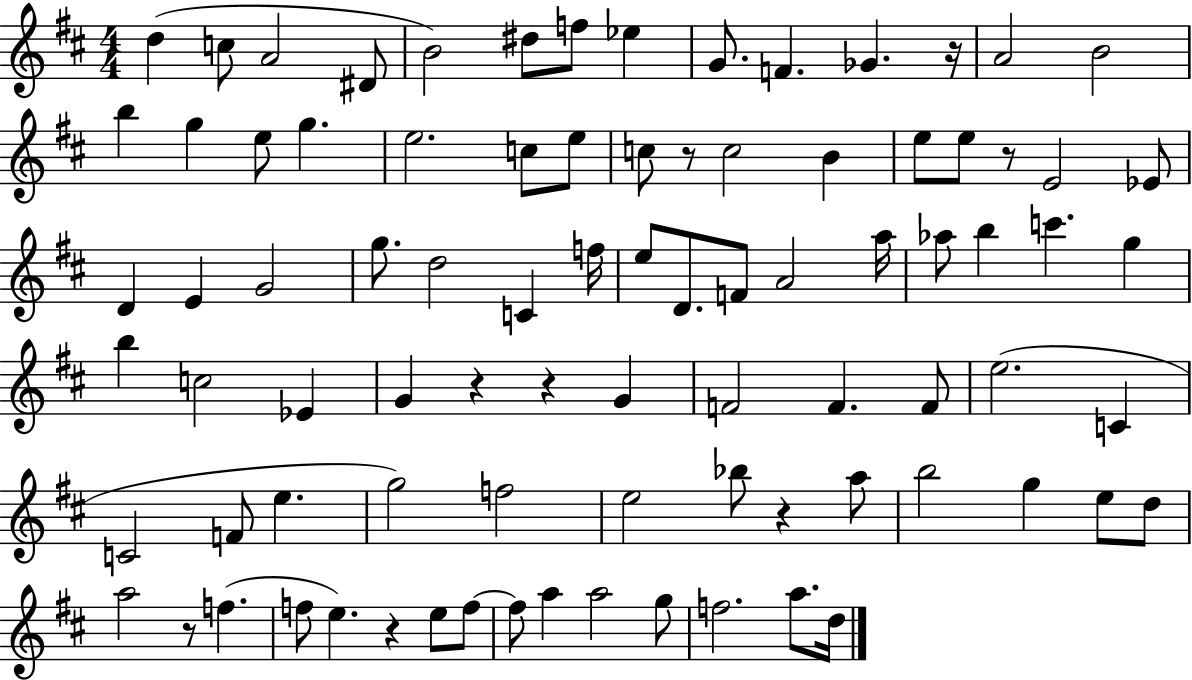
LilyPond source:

{
  \clef treble
  \numericTimeSignature
  \time 4/4
  \key d \major
  d''4( c''8 a'2 dis'8 | b'2) dis''8 f''8 ees''4 | g'8. f'4. ges'4. r16 | a'2 b'2 | \break b''4 g''4 e''8 g''4. | e''2. c''8 e''8 | c''8 r8 c''2 b'4 | e''8 e''8 r8 e'2 ees'8 | \break d'4 e'4 g'2 | g''8. d''2 c'4 f''16 | e''8 d'8. f'8 a'2 a''16 | aes''8 b''4 c'''4. g''4 | \break b''4 c''2 ees'4 | g'4 r4 r4 g'4 | f'2 f'4. f'8 | e''2.( c'4 | \break c'2 f'8 e''4. | g''2) f''2 | e''2 bes''8 r4 a''8 | b''2 g''4 e''8 d''8 | \break a''2 r8 f''4.( | f''8 e''4.) r4 e''8 f''8~ | f''8 a''4 a''2 g''8 | f''2. a''8. d''16 | \break \bar "|."
}